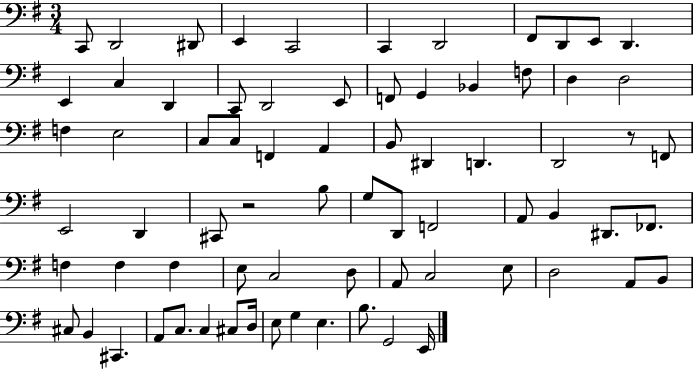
X:1
T:
M:3/4
L:1/8
K:G clef=bass
C,, D,,4 ^D,, | E,,2 C,,4 | C,,2 D,,4 | F,, D,, E,, D,,3 |
E,,2 C,2 D,,2 | C,, D,,4 E,, | =F,, G,,2 _B,,2 =F, | D,2 D,4 |
=F,2 E,4 | C, C, =F,,2 A,,2 | B,, ^D,,2 =D,,3 | D,,4 z =F,, |
E,,4 D,,2 | ^C,, z4 B, | G, D,, =F,,4 | A,, B,,2 ^D,,3/2 _F,,3/2 |
=F,2 =F,2 =F,2 | E, C,4 D, | A,, C,4 E, | D,4 A,, B,, |
^C, B,,2 ^C,,3 | A,, C,3/2 C,2 ^C, D,/2 | E, G,2 E,3 | B,3/2 G,,4 E,,/2 |]